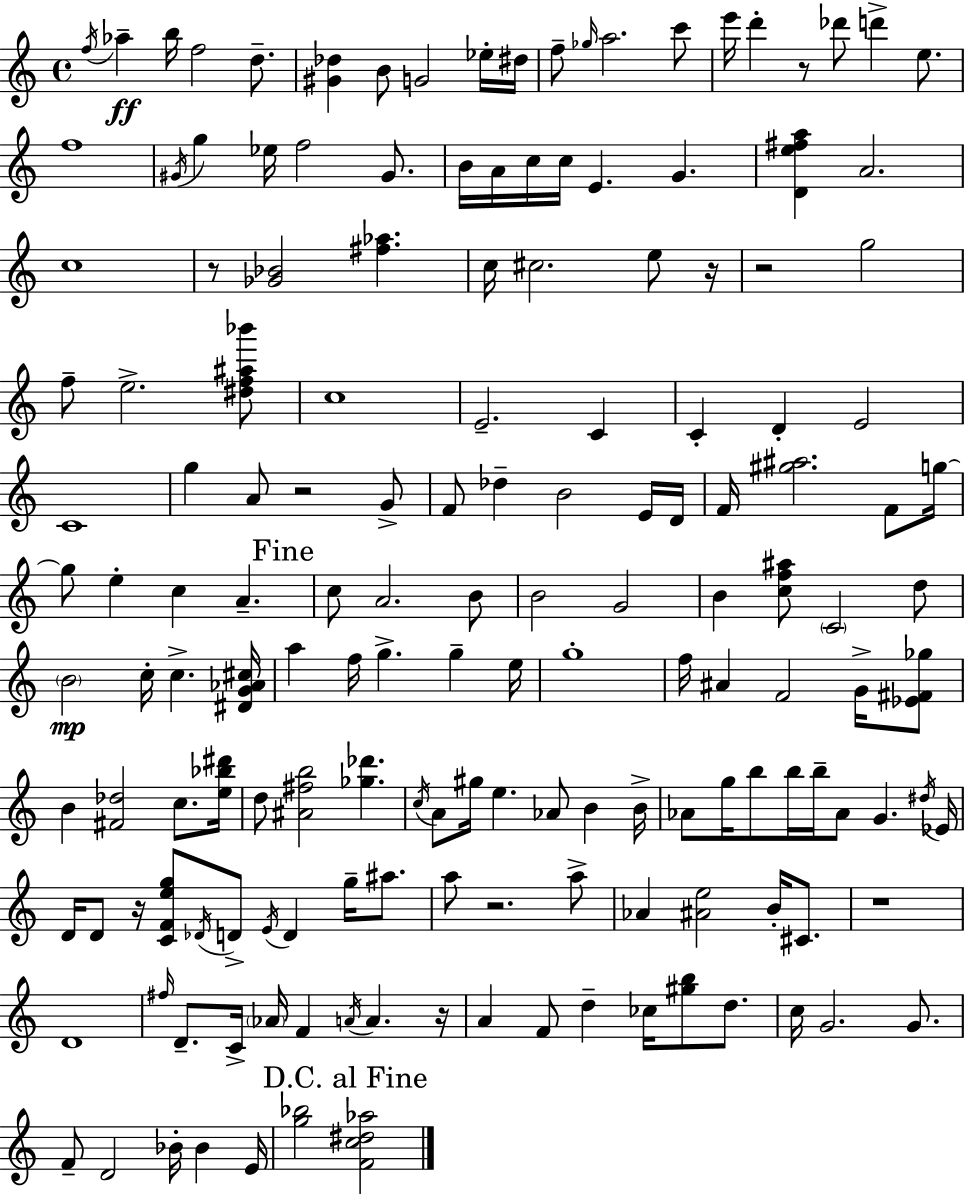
{F5/s} Ab5/q B5/s F5/h D5/e. [G#4,Db5]/q B4/e G4/h Eb5/s D#5/s F5/e {Gb5/s} A5/h. C6/e E6/s D6/q R/e Db6/e D6/q E5/e. F5/w {G#4/s} G5/q Eb5/s F5/h G#4/e. B4/s A4/s C5/s C5/s E4/q. G4/q. [D4,E5,F#5,A5]/q A4/h. C5/w R/e [Gb4,Bb4]/h [F#5,Ab5]/q. C5/s C#5/h. E5/e R/s R/h G5/h F5/e E5/h. [D#5,F5,A#5,Bb6]/e C5/w E4/h. C4/q C4/q D4/q E4/h C4/w G5/q A4/e R/h G4/e F4/e Db5/q B4/h E4/s D4/s F4/s [G#5,A#5]/h. F4/e G5/s G5/e E5/q C5/q A4/q. C5/e A4/h. B4/e B4/h G4/h B4/q [C5,F5,A#5]/e C4/h D5/e B4/h C5/s C5/q. [D#4,G4,Ab4,C#5]/s A5/q F5/s G5/q. G5/q E5/s G5/w F5/s A#4/q F4/h G4/s [Eb4,F#4,Gb5]/e B4/q [F#4,Db5]/h C5/e. [E5,Bb5,D#6]/s D5/e [A#4,F#5,B5]/h [Gb5,Db6]/q. {C5/s} A4/e G#5/s E5/q. Ab4/e B4/q B4/s Ab4/e G5/s B5/e B5/s B5/s Ab4/e G4/q. {D#5/s} Eb4/s D4/s D4/e R/s [C4,F4,E5,G5]/e {Db4/s} D4/e {E4/s} D4/q G5/s A#5/e. A5/e R/h. A5/e Ab4/q [A#4,E5]/h B4/s C#4/e. R/w D4/w {F#5/s} D4/e. C4/s Ab4/s F4/q {A4/s} A4/q. R/s A4/q F4/e D5/q Cb5/s [G#5,B5]/e D5/e. C5/s G4/h. G4/e. F4/e D4/h Bb4/s Bb4/q E4/s [G5,Bb5]/h [F4,C5,D#5,Ab5]/h